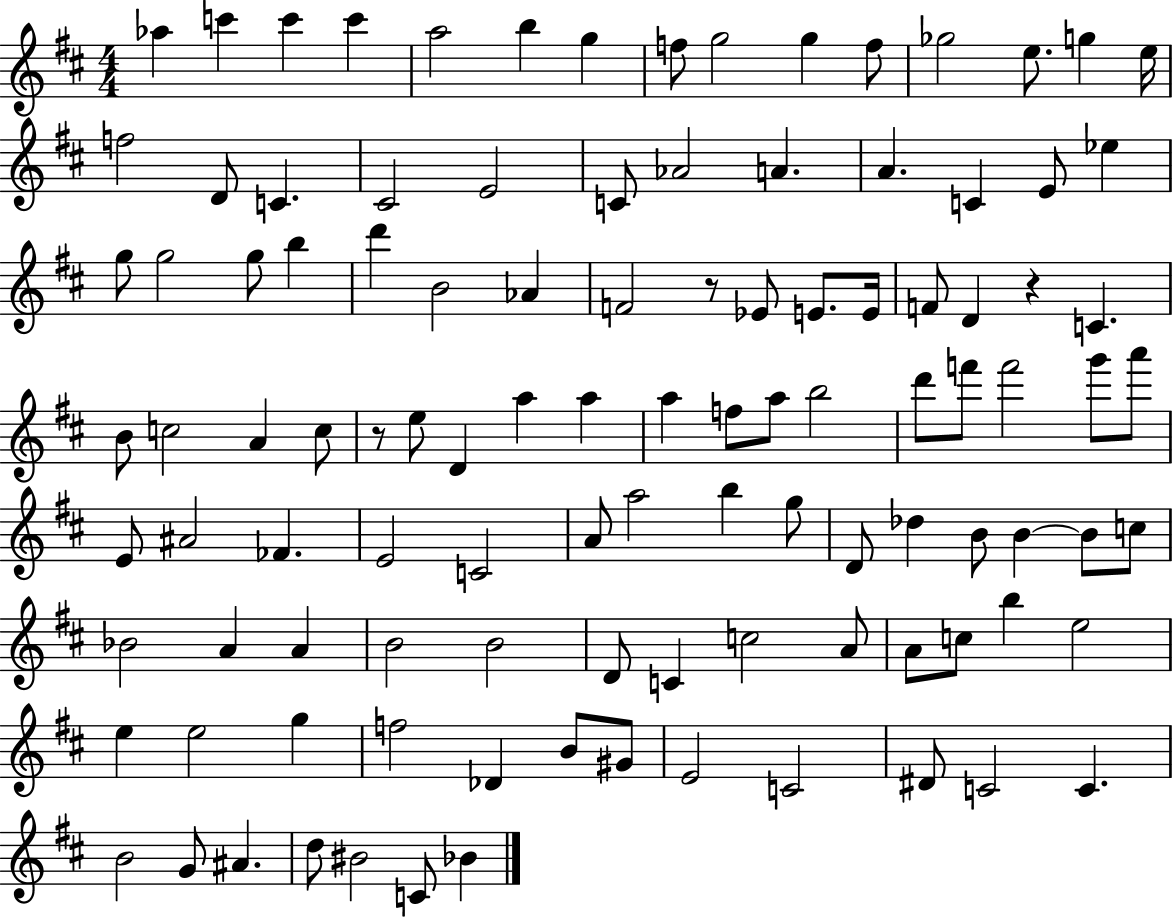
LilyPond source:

{
  \clef treble
  \numericTimeSignature
  \time 4/4
  \key d \major
  aes''4 c'''4 c'''4 c'''4 | a''2 b''4 g''4 | f''8 g''2 g''4 f''8 | ges''2 e''8. g''4 e''16 | \break f''2 d'8 c'4. | cis'2 e'2 | c'8 aes'2 a'4. | a'4. c'4 e'8 ees''4 | \break g''8 g''2 g''8 b''4 | d'''4 b'2 aes'4 | f'2 r8 ees'8 e'8. e'16 | f'8 d'4 r4 c'4. | \break b'8 c''2 a'4 c''8 | r8 e''8 d'4 a''4 a''4 | a''4 f''8 a''8 b''2 | d'''8 f'''8 f'''2 g'''8 a'''8 | \break e'8 ais'2 fes'4. | e'2 c'2 | a'8 a''2 b''4 g''8 | d'8 des''4 b'8 b'4~ b'8 c''8 | \break bes'2 a'4 a'4 | b'2 b'2 | d'8 c'4 c''2 a'8 | a'8 c''8 b''4 e''2 | \break e''4 e''2 g''4 | f''2 des'4 b'8 gis'8 | e'2 c'2 | dis'8 c'2 c'4. | \break b'2 g'8 ais'4. | d''8 bis'2 c'8 bes'4 | \bar "|."
}